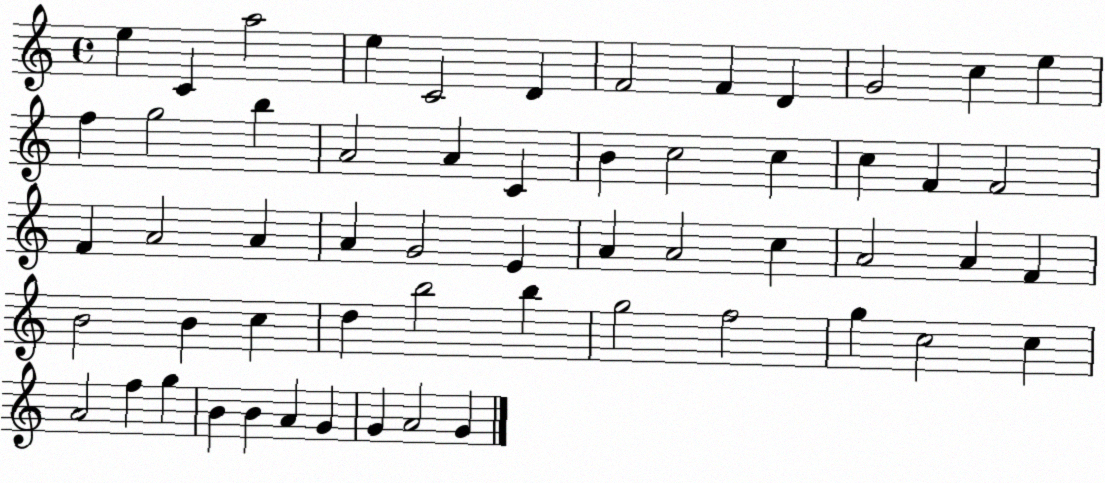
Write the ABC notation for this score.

X:1
T:
M:C
L:1/8
K:C
e2 C2 a4 | e2 C4 D2 | F4 F2 D2 | G4 c2 e2 |
f2 g4 b2 | A4 A2 C2 | B2 c4 c2 | c2 F2 F4 |
F2 A4 A2 | A2 G4 E2 | A2 A4 c2 | A4 A2 F2 |
B4 B2 c2 | d2 b4 b2 | g4 f4 | g2 c4 c2 |
A4 f2 g2 | B2 B2 A2 G2 | G2 A4 G2 |]